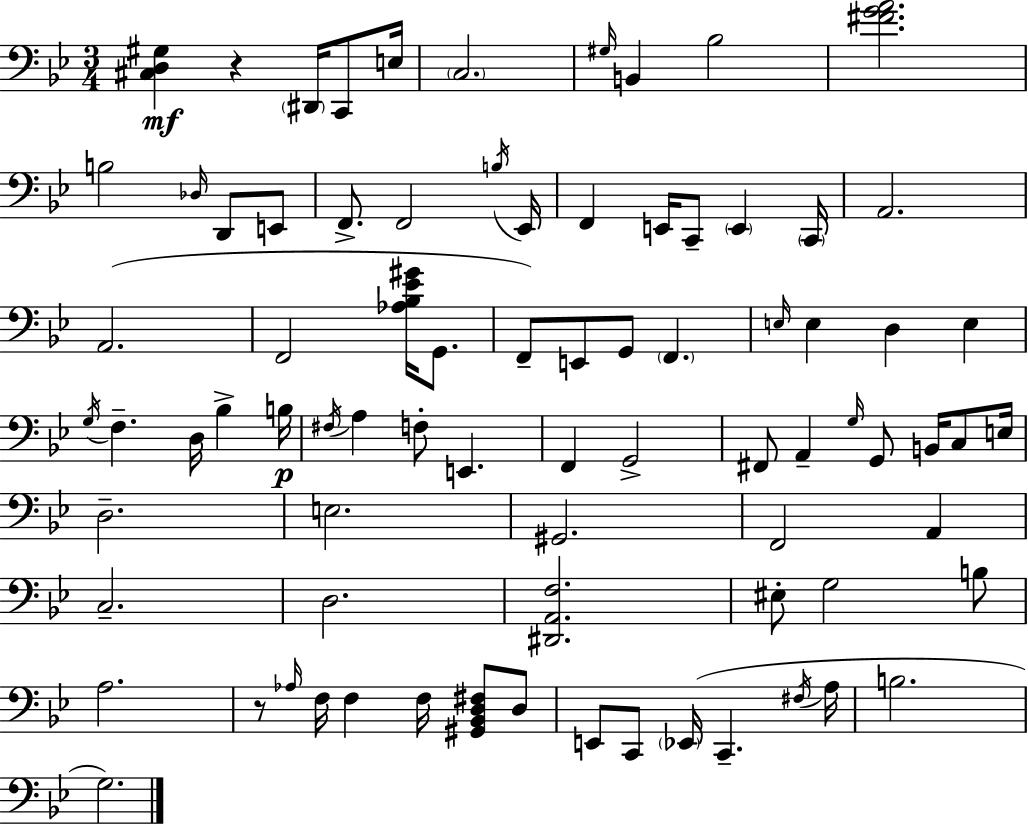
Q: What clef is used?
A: bass